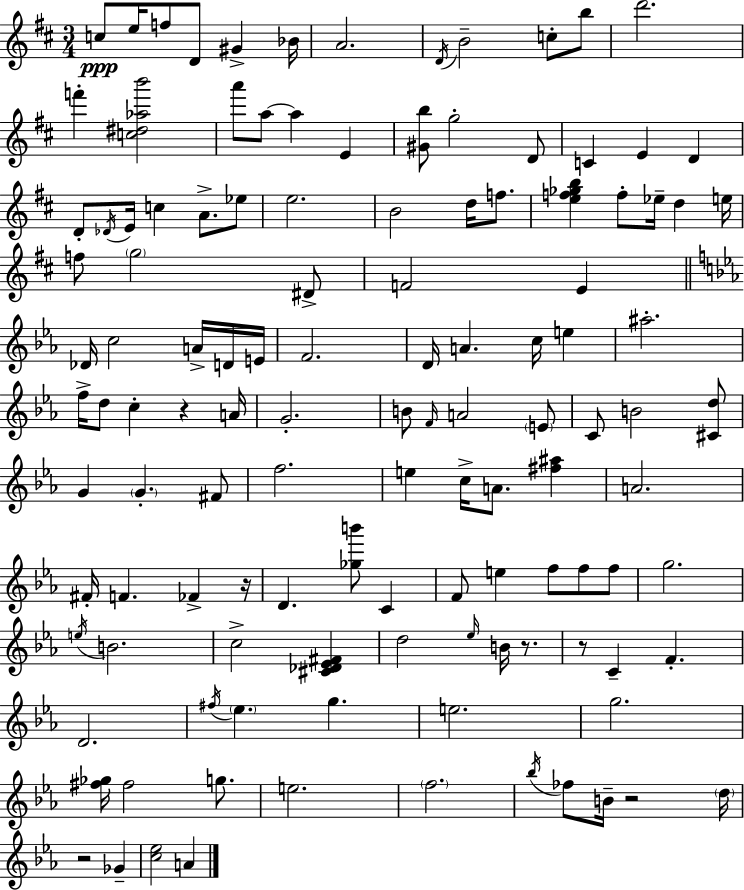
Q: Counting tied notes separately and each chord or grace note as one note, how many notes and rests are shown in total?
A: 121